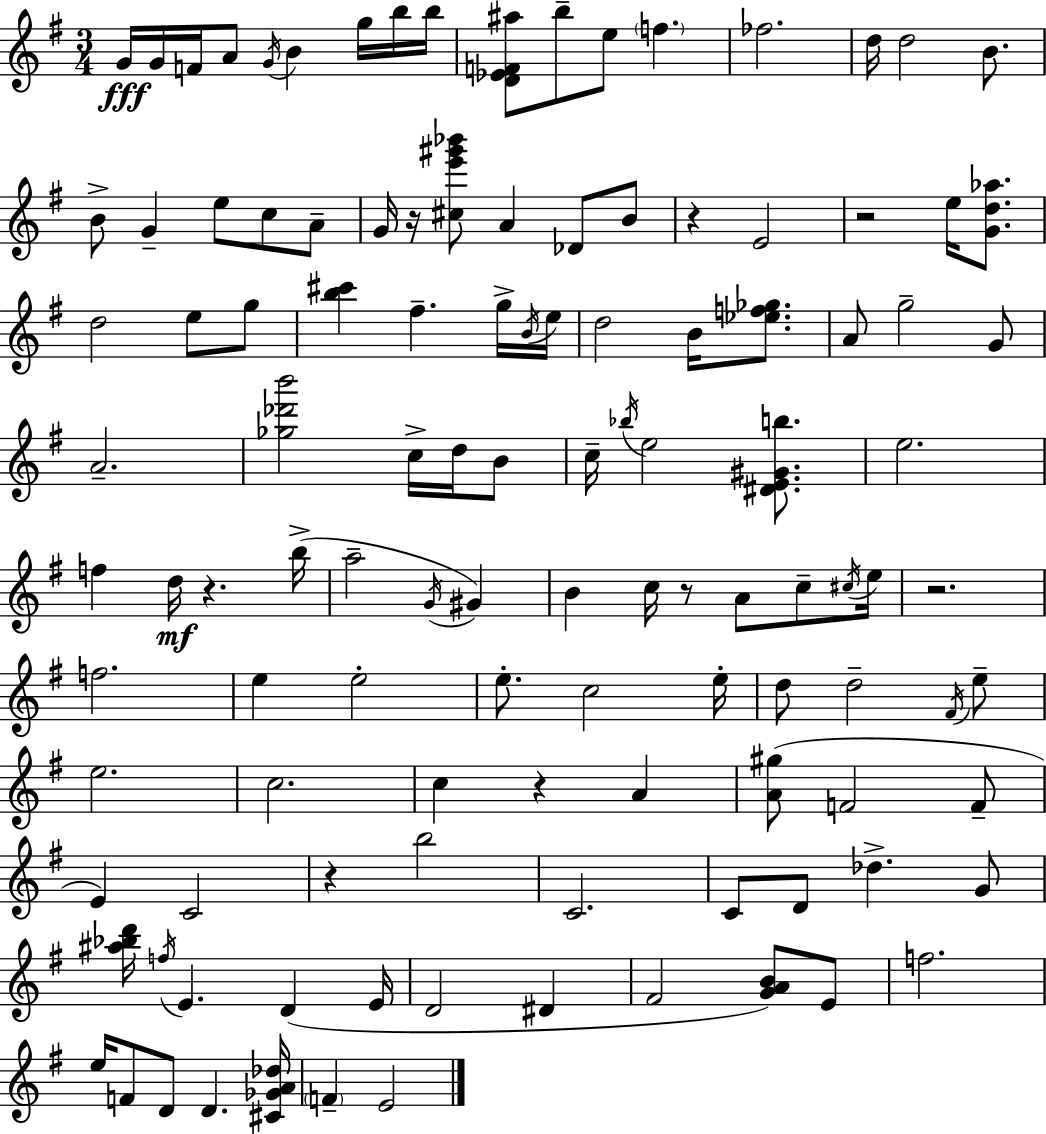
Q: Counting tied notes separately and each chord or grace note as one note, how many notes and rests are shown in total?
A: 117